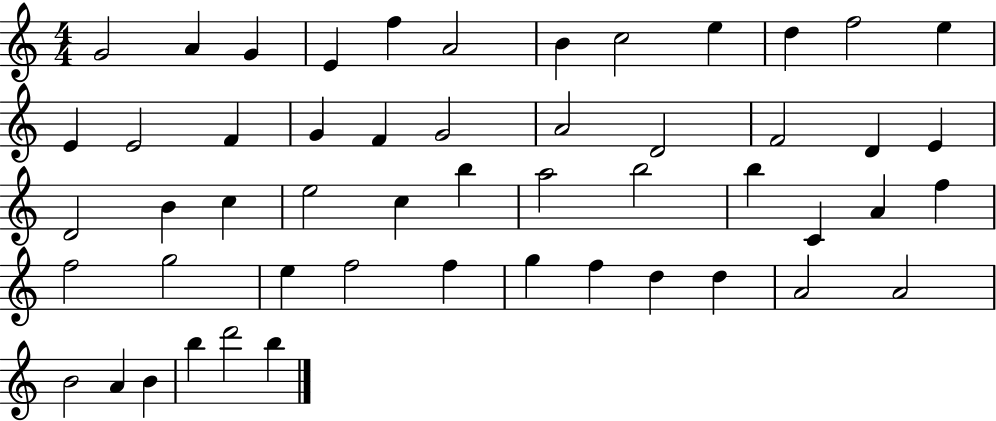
X:1
T:
M:4/4
L:1/8
K:C
G4 A2 G2 | E2 f2 A4 | B2 c4 e2 | d2 f4 e2 |
E2 E4 F2 | G2 F2 G4 | A4 D4 | F4 D2 E2 |
D4 B2 c2 | e4 c2 b2 | a4 b4 | b2 C2 A2 f2 |
f4 g4 | e2 f4 f2 | g2 f2 d2 d2 | A4 A4 |
B4 A2 B2 | b2 d'4 b2 |]